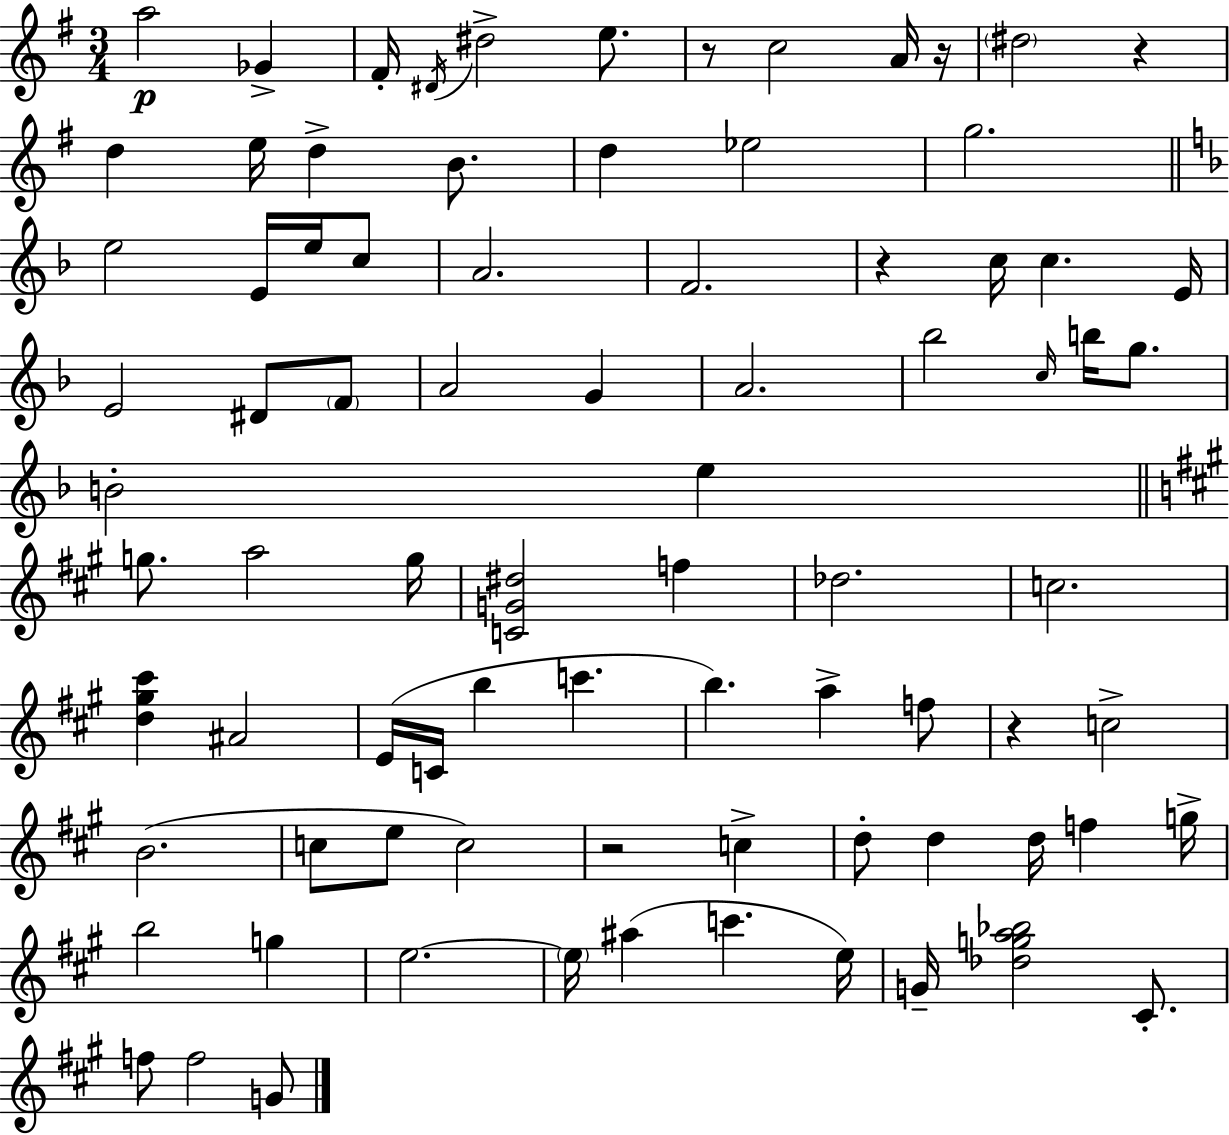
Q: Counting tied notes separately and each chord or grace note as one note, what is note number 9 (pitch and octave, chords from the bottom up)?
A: D#5